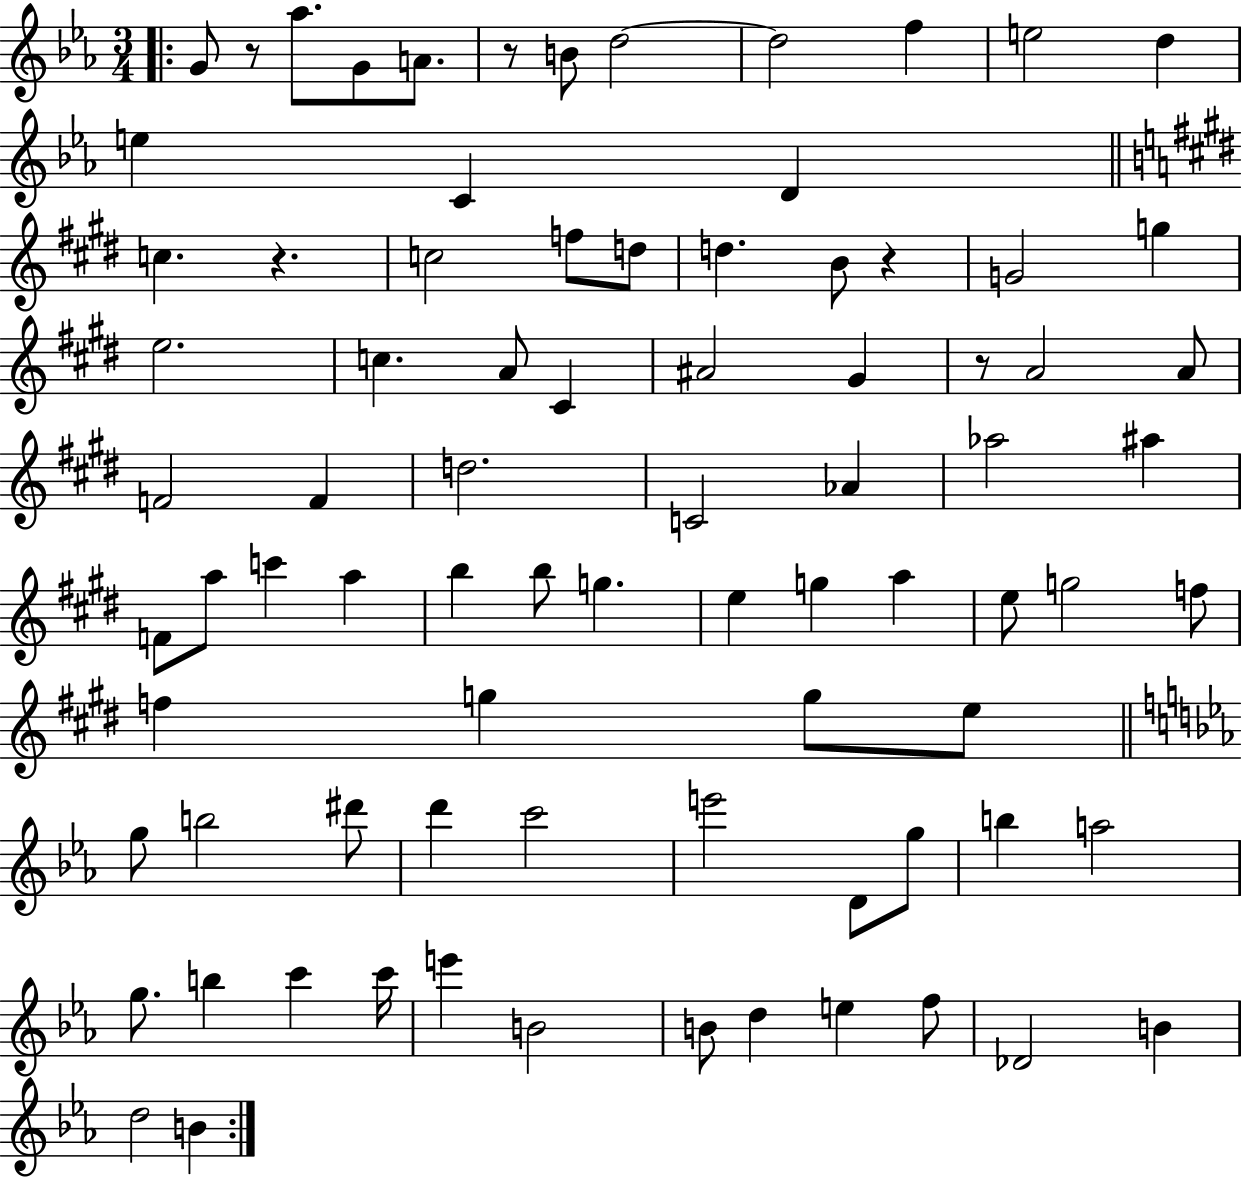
G4/e R/e Ab5/e. G4/e A4/e. R/e B4/e D5/h D5/h F5/q E5/h D5/q E5/q C4/q D4/q C5/q. R/q. C5/h F5/e D5/e D5/q. B4/e R/q G4/h G5/q E5/h. C5/q. A4/e C#4/q A#4/h G#4/q R/e A4/h A4/e F4/h F4/q D5/h. C4/h Ab4/q Ab5/h A#5/q F4/e A5/e C6/q A5/q B5/q B5/e G5/q. E5/q G5/q A5/q E5/e G5/h F5/e F5/q G5/q G5/e E5/e G5/e B5/h D#6/e D6/q C6/h E6/h D4/e G5/e B5/q A5/h G5/e. B5/q C6/q C6/s E6/q B4/h B4/e D5/q E5/q F5/e Db4/h B4/q D5/h B4/q